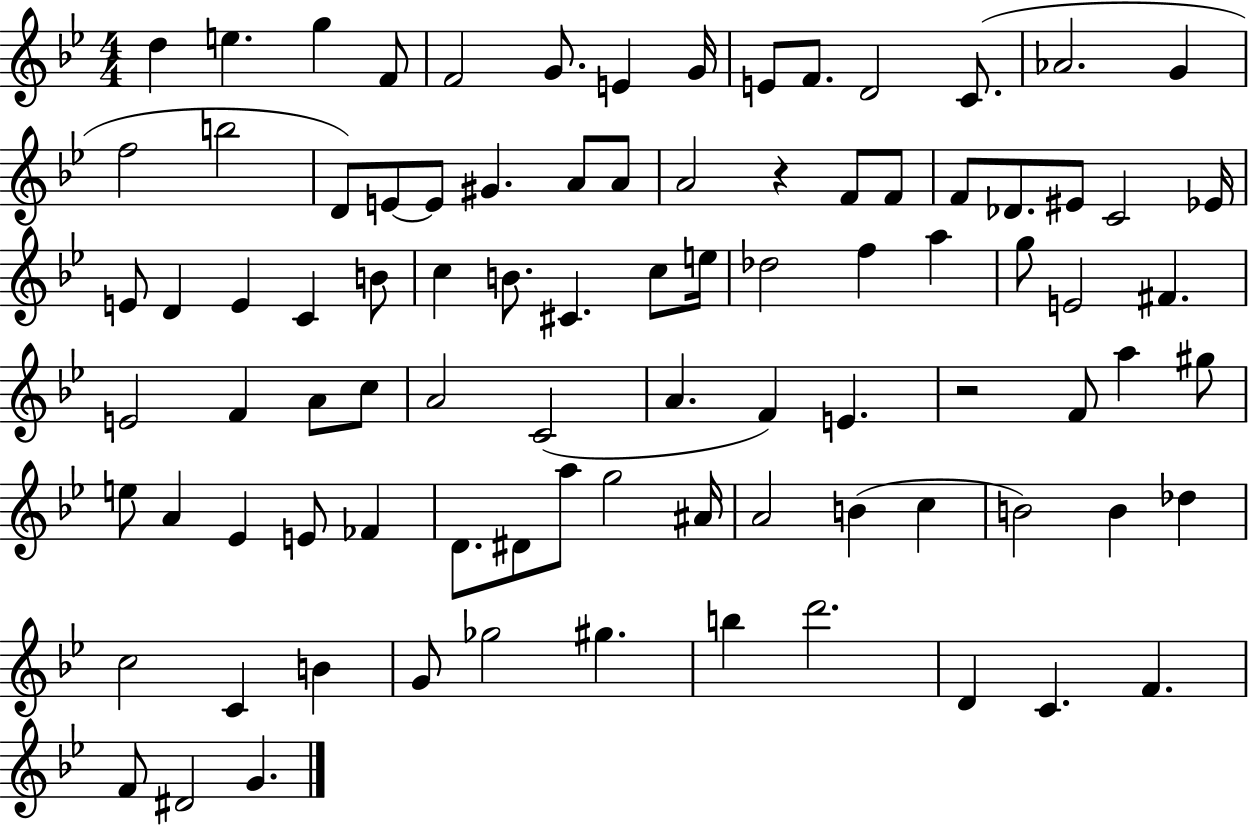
X:1
T:
M:4/4
L:1/8
K:Bb
d2 =e3 g2 F | F4 G3/2 =E2 G/2 | =E F3/2 D4 (C3/2 | _A6 G2 |
f4 =b4 | D) =E- =E ^G3 A A | A4 z2 F F | F _D3/2 ^E C4 _E/2 |
=E D2 =E2 C2 =B | c2 =B3/2 ^C3 =c =e/2 | _d4 f2 a2 | g =E4 ^F3 |
=E4 F2 A c | A4 (C4 | A3 F2) =E3 | z4 F a2 ^g |
=e A2 _E2 =E _F2 | D3/2 ^D a g4 ^A/2 | A4 (=B2 c2 | =B4) =B2 _d2 |
c4 C2 =B2 | G _g4 ^g3 | =b2 d'6 | D2 C3 F3 |
F ^D4 G3 |]